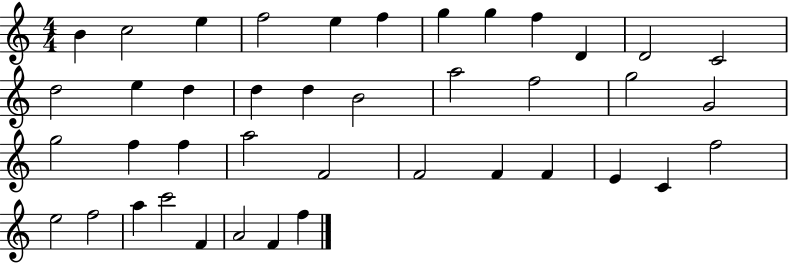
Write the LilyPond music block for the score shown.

{
  \clef treble
  \numericTimeSignature
  \time 4/4
  \key c \major
  b'4 c''2 e''4 | f''2 e''4 f''4 | g''4 g''4 f''4 d'4 | d'2 c'2 | \break d''2 e''4 d''4 | d''4 d''4 b'2 | a''2 f''2 | g''2 g'2 | \break g''2 f''4 f''4 | a''2 f'2 | f'2 f'4 f'4 | e'4 c'4 f''2 | \break e''2 f''2 | a''4 c'''2 f'4 | a'2 f'4 f''4 | \bar "|."
}